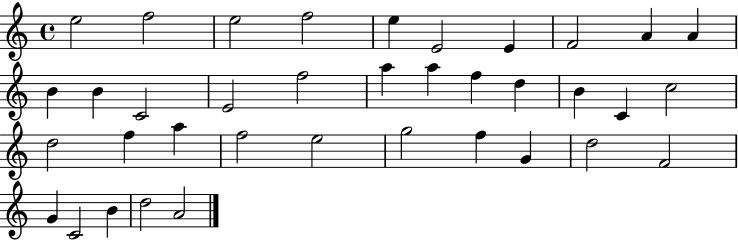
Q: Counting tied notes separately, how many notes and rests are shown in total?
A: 37